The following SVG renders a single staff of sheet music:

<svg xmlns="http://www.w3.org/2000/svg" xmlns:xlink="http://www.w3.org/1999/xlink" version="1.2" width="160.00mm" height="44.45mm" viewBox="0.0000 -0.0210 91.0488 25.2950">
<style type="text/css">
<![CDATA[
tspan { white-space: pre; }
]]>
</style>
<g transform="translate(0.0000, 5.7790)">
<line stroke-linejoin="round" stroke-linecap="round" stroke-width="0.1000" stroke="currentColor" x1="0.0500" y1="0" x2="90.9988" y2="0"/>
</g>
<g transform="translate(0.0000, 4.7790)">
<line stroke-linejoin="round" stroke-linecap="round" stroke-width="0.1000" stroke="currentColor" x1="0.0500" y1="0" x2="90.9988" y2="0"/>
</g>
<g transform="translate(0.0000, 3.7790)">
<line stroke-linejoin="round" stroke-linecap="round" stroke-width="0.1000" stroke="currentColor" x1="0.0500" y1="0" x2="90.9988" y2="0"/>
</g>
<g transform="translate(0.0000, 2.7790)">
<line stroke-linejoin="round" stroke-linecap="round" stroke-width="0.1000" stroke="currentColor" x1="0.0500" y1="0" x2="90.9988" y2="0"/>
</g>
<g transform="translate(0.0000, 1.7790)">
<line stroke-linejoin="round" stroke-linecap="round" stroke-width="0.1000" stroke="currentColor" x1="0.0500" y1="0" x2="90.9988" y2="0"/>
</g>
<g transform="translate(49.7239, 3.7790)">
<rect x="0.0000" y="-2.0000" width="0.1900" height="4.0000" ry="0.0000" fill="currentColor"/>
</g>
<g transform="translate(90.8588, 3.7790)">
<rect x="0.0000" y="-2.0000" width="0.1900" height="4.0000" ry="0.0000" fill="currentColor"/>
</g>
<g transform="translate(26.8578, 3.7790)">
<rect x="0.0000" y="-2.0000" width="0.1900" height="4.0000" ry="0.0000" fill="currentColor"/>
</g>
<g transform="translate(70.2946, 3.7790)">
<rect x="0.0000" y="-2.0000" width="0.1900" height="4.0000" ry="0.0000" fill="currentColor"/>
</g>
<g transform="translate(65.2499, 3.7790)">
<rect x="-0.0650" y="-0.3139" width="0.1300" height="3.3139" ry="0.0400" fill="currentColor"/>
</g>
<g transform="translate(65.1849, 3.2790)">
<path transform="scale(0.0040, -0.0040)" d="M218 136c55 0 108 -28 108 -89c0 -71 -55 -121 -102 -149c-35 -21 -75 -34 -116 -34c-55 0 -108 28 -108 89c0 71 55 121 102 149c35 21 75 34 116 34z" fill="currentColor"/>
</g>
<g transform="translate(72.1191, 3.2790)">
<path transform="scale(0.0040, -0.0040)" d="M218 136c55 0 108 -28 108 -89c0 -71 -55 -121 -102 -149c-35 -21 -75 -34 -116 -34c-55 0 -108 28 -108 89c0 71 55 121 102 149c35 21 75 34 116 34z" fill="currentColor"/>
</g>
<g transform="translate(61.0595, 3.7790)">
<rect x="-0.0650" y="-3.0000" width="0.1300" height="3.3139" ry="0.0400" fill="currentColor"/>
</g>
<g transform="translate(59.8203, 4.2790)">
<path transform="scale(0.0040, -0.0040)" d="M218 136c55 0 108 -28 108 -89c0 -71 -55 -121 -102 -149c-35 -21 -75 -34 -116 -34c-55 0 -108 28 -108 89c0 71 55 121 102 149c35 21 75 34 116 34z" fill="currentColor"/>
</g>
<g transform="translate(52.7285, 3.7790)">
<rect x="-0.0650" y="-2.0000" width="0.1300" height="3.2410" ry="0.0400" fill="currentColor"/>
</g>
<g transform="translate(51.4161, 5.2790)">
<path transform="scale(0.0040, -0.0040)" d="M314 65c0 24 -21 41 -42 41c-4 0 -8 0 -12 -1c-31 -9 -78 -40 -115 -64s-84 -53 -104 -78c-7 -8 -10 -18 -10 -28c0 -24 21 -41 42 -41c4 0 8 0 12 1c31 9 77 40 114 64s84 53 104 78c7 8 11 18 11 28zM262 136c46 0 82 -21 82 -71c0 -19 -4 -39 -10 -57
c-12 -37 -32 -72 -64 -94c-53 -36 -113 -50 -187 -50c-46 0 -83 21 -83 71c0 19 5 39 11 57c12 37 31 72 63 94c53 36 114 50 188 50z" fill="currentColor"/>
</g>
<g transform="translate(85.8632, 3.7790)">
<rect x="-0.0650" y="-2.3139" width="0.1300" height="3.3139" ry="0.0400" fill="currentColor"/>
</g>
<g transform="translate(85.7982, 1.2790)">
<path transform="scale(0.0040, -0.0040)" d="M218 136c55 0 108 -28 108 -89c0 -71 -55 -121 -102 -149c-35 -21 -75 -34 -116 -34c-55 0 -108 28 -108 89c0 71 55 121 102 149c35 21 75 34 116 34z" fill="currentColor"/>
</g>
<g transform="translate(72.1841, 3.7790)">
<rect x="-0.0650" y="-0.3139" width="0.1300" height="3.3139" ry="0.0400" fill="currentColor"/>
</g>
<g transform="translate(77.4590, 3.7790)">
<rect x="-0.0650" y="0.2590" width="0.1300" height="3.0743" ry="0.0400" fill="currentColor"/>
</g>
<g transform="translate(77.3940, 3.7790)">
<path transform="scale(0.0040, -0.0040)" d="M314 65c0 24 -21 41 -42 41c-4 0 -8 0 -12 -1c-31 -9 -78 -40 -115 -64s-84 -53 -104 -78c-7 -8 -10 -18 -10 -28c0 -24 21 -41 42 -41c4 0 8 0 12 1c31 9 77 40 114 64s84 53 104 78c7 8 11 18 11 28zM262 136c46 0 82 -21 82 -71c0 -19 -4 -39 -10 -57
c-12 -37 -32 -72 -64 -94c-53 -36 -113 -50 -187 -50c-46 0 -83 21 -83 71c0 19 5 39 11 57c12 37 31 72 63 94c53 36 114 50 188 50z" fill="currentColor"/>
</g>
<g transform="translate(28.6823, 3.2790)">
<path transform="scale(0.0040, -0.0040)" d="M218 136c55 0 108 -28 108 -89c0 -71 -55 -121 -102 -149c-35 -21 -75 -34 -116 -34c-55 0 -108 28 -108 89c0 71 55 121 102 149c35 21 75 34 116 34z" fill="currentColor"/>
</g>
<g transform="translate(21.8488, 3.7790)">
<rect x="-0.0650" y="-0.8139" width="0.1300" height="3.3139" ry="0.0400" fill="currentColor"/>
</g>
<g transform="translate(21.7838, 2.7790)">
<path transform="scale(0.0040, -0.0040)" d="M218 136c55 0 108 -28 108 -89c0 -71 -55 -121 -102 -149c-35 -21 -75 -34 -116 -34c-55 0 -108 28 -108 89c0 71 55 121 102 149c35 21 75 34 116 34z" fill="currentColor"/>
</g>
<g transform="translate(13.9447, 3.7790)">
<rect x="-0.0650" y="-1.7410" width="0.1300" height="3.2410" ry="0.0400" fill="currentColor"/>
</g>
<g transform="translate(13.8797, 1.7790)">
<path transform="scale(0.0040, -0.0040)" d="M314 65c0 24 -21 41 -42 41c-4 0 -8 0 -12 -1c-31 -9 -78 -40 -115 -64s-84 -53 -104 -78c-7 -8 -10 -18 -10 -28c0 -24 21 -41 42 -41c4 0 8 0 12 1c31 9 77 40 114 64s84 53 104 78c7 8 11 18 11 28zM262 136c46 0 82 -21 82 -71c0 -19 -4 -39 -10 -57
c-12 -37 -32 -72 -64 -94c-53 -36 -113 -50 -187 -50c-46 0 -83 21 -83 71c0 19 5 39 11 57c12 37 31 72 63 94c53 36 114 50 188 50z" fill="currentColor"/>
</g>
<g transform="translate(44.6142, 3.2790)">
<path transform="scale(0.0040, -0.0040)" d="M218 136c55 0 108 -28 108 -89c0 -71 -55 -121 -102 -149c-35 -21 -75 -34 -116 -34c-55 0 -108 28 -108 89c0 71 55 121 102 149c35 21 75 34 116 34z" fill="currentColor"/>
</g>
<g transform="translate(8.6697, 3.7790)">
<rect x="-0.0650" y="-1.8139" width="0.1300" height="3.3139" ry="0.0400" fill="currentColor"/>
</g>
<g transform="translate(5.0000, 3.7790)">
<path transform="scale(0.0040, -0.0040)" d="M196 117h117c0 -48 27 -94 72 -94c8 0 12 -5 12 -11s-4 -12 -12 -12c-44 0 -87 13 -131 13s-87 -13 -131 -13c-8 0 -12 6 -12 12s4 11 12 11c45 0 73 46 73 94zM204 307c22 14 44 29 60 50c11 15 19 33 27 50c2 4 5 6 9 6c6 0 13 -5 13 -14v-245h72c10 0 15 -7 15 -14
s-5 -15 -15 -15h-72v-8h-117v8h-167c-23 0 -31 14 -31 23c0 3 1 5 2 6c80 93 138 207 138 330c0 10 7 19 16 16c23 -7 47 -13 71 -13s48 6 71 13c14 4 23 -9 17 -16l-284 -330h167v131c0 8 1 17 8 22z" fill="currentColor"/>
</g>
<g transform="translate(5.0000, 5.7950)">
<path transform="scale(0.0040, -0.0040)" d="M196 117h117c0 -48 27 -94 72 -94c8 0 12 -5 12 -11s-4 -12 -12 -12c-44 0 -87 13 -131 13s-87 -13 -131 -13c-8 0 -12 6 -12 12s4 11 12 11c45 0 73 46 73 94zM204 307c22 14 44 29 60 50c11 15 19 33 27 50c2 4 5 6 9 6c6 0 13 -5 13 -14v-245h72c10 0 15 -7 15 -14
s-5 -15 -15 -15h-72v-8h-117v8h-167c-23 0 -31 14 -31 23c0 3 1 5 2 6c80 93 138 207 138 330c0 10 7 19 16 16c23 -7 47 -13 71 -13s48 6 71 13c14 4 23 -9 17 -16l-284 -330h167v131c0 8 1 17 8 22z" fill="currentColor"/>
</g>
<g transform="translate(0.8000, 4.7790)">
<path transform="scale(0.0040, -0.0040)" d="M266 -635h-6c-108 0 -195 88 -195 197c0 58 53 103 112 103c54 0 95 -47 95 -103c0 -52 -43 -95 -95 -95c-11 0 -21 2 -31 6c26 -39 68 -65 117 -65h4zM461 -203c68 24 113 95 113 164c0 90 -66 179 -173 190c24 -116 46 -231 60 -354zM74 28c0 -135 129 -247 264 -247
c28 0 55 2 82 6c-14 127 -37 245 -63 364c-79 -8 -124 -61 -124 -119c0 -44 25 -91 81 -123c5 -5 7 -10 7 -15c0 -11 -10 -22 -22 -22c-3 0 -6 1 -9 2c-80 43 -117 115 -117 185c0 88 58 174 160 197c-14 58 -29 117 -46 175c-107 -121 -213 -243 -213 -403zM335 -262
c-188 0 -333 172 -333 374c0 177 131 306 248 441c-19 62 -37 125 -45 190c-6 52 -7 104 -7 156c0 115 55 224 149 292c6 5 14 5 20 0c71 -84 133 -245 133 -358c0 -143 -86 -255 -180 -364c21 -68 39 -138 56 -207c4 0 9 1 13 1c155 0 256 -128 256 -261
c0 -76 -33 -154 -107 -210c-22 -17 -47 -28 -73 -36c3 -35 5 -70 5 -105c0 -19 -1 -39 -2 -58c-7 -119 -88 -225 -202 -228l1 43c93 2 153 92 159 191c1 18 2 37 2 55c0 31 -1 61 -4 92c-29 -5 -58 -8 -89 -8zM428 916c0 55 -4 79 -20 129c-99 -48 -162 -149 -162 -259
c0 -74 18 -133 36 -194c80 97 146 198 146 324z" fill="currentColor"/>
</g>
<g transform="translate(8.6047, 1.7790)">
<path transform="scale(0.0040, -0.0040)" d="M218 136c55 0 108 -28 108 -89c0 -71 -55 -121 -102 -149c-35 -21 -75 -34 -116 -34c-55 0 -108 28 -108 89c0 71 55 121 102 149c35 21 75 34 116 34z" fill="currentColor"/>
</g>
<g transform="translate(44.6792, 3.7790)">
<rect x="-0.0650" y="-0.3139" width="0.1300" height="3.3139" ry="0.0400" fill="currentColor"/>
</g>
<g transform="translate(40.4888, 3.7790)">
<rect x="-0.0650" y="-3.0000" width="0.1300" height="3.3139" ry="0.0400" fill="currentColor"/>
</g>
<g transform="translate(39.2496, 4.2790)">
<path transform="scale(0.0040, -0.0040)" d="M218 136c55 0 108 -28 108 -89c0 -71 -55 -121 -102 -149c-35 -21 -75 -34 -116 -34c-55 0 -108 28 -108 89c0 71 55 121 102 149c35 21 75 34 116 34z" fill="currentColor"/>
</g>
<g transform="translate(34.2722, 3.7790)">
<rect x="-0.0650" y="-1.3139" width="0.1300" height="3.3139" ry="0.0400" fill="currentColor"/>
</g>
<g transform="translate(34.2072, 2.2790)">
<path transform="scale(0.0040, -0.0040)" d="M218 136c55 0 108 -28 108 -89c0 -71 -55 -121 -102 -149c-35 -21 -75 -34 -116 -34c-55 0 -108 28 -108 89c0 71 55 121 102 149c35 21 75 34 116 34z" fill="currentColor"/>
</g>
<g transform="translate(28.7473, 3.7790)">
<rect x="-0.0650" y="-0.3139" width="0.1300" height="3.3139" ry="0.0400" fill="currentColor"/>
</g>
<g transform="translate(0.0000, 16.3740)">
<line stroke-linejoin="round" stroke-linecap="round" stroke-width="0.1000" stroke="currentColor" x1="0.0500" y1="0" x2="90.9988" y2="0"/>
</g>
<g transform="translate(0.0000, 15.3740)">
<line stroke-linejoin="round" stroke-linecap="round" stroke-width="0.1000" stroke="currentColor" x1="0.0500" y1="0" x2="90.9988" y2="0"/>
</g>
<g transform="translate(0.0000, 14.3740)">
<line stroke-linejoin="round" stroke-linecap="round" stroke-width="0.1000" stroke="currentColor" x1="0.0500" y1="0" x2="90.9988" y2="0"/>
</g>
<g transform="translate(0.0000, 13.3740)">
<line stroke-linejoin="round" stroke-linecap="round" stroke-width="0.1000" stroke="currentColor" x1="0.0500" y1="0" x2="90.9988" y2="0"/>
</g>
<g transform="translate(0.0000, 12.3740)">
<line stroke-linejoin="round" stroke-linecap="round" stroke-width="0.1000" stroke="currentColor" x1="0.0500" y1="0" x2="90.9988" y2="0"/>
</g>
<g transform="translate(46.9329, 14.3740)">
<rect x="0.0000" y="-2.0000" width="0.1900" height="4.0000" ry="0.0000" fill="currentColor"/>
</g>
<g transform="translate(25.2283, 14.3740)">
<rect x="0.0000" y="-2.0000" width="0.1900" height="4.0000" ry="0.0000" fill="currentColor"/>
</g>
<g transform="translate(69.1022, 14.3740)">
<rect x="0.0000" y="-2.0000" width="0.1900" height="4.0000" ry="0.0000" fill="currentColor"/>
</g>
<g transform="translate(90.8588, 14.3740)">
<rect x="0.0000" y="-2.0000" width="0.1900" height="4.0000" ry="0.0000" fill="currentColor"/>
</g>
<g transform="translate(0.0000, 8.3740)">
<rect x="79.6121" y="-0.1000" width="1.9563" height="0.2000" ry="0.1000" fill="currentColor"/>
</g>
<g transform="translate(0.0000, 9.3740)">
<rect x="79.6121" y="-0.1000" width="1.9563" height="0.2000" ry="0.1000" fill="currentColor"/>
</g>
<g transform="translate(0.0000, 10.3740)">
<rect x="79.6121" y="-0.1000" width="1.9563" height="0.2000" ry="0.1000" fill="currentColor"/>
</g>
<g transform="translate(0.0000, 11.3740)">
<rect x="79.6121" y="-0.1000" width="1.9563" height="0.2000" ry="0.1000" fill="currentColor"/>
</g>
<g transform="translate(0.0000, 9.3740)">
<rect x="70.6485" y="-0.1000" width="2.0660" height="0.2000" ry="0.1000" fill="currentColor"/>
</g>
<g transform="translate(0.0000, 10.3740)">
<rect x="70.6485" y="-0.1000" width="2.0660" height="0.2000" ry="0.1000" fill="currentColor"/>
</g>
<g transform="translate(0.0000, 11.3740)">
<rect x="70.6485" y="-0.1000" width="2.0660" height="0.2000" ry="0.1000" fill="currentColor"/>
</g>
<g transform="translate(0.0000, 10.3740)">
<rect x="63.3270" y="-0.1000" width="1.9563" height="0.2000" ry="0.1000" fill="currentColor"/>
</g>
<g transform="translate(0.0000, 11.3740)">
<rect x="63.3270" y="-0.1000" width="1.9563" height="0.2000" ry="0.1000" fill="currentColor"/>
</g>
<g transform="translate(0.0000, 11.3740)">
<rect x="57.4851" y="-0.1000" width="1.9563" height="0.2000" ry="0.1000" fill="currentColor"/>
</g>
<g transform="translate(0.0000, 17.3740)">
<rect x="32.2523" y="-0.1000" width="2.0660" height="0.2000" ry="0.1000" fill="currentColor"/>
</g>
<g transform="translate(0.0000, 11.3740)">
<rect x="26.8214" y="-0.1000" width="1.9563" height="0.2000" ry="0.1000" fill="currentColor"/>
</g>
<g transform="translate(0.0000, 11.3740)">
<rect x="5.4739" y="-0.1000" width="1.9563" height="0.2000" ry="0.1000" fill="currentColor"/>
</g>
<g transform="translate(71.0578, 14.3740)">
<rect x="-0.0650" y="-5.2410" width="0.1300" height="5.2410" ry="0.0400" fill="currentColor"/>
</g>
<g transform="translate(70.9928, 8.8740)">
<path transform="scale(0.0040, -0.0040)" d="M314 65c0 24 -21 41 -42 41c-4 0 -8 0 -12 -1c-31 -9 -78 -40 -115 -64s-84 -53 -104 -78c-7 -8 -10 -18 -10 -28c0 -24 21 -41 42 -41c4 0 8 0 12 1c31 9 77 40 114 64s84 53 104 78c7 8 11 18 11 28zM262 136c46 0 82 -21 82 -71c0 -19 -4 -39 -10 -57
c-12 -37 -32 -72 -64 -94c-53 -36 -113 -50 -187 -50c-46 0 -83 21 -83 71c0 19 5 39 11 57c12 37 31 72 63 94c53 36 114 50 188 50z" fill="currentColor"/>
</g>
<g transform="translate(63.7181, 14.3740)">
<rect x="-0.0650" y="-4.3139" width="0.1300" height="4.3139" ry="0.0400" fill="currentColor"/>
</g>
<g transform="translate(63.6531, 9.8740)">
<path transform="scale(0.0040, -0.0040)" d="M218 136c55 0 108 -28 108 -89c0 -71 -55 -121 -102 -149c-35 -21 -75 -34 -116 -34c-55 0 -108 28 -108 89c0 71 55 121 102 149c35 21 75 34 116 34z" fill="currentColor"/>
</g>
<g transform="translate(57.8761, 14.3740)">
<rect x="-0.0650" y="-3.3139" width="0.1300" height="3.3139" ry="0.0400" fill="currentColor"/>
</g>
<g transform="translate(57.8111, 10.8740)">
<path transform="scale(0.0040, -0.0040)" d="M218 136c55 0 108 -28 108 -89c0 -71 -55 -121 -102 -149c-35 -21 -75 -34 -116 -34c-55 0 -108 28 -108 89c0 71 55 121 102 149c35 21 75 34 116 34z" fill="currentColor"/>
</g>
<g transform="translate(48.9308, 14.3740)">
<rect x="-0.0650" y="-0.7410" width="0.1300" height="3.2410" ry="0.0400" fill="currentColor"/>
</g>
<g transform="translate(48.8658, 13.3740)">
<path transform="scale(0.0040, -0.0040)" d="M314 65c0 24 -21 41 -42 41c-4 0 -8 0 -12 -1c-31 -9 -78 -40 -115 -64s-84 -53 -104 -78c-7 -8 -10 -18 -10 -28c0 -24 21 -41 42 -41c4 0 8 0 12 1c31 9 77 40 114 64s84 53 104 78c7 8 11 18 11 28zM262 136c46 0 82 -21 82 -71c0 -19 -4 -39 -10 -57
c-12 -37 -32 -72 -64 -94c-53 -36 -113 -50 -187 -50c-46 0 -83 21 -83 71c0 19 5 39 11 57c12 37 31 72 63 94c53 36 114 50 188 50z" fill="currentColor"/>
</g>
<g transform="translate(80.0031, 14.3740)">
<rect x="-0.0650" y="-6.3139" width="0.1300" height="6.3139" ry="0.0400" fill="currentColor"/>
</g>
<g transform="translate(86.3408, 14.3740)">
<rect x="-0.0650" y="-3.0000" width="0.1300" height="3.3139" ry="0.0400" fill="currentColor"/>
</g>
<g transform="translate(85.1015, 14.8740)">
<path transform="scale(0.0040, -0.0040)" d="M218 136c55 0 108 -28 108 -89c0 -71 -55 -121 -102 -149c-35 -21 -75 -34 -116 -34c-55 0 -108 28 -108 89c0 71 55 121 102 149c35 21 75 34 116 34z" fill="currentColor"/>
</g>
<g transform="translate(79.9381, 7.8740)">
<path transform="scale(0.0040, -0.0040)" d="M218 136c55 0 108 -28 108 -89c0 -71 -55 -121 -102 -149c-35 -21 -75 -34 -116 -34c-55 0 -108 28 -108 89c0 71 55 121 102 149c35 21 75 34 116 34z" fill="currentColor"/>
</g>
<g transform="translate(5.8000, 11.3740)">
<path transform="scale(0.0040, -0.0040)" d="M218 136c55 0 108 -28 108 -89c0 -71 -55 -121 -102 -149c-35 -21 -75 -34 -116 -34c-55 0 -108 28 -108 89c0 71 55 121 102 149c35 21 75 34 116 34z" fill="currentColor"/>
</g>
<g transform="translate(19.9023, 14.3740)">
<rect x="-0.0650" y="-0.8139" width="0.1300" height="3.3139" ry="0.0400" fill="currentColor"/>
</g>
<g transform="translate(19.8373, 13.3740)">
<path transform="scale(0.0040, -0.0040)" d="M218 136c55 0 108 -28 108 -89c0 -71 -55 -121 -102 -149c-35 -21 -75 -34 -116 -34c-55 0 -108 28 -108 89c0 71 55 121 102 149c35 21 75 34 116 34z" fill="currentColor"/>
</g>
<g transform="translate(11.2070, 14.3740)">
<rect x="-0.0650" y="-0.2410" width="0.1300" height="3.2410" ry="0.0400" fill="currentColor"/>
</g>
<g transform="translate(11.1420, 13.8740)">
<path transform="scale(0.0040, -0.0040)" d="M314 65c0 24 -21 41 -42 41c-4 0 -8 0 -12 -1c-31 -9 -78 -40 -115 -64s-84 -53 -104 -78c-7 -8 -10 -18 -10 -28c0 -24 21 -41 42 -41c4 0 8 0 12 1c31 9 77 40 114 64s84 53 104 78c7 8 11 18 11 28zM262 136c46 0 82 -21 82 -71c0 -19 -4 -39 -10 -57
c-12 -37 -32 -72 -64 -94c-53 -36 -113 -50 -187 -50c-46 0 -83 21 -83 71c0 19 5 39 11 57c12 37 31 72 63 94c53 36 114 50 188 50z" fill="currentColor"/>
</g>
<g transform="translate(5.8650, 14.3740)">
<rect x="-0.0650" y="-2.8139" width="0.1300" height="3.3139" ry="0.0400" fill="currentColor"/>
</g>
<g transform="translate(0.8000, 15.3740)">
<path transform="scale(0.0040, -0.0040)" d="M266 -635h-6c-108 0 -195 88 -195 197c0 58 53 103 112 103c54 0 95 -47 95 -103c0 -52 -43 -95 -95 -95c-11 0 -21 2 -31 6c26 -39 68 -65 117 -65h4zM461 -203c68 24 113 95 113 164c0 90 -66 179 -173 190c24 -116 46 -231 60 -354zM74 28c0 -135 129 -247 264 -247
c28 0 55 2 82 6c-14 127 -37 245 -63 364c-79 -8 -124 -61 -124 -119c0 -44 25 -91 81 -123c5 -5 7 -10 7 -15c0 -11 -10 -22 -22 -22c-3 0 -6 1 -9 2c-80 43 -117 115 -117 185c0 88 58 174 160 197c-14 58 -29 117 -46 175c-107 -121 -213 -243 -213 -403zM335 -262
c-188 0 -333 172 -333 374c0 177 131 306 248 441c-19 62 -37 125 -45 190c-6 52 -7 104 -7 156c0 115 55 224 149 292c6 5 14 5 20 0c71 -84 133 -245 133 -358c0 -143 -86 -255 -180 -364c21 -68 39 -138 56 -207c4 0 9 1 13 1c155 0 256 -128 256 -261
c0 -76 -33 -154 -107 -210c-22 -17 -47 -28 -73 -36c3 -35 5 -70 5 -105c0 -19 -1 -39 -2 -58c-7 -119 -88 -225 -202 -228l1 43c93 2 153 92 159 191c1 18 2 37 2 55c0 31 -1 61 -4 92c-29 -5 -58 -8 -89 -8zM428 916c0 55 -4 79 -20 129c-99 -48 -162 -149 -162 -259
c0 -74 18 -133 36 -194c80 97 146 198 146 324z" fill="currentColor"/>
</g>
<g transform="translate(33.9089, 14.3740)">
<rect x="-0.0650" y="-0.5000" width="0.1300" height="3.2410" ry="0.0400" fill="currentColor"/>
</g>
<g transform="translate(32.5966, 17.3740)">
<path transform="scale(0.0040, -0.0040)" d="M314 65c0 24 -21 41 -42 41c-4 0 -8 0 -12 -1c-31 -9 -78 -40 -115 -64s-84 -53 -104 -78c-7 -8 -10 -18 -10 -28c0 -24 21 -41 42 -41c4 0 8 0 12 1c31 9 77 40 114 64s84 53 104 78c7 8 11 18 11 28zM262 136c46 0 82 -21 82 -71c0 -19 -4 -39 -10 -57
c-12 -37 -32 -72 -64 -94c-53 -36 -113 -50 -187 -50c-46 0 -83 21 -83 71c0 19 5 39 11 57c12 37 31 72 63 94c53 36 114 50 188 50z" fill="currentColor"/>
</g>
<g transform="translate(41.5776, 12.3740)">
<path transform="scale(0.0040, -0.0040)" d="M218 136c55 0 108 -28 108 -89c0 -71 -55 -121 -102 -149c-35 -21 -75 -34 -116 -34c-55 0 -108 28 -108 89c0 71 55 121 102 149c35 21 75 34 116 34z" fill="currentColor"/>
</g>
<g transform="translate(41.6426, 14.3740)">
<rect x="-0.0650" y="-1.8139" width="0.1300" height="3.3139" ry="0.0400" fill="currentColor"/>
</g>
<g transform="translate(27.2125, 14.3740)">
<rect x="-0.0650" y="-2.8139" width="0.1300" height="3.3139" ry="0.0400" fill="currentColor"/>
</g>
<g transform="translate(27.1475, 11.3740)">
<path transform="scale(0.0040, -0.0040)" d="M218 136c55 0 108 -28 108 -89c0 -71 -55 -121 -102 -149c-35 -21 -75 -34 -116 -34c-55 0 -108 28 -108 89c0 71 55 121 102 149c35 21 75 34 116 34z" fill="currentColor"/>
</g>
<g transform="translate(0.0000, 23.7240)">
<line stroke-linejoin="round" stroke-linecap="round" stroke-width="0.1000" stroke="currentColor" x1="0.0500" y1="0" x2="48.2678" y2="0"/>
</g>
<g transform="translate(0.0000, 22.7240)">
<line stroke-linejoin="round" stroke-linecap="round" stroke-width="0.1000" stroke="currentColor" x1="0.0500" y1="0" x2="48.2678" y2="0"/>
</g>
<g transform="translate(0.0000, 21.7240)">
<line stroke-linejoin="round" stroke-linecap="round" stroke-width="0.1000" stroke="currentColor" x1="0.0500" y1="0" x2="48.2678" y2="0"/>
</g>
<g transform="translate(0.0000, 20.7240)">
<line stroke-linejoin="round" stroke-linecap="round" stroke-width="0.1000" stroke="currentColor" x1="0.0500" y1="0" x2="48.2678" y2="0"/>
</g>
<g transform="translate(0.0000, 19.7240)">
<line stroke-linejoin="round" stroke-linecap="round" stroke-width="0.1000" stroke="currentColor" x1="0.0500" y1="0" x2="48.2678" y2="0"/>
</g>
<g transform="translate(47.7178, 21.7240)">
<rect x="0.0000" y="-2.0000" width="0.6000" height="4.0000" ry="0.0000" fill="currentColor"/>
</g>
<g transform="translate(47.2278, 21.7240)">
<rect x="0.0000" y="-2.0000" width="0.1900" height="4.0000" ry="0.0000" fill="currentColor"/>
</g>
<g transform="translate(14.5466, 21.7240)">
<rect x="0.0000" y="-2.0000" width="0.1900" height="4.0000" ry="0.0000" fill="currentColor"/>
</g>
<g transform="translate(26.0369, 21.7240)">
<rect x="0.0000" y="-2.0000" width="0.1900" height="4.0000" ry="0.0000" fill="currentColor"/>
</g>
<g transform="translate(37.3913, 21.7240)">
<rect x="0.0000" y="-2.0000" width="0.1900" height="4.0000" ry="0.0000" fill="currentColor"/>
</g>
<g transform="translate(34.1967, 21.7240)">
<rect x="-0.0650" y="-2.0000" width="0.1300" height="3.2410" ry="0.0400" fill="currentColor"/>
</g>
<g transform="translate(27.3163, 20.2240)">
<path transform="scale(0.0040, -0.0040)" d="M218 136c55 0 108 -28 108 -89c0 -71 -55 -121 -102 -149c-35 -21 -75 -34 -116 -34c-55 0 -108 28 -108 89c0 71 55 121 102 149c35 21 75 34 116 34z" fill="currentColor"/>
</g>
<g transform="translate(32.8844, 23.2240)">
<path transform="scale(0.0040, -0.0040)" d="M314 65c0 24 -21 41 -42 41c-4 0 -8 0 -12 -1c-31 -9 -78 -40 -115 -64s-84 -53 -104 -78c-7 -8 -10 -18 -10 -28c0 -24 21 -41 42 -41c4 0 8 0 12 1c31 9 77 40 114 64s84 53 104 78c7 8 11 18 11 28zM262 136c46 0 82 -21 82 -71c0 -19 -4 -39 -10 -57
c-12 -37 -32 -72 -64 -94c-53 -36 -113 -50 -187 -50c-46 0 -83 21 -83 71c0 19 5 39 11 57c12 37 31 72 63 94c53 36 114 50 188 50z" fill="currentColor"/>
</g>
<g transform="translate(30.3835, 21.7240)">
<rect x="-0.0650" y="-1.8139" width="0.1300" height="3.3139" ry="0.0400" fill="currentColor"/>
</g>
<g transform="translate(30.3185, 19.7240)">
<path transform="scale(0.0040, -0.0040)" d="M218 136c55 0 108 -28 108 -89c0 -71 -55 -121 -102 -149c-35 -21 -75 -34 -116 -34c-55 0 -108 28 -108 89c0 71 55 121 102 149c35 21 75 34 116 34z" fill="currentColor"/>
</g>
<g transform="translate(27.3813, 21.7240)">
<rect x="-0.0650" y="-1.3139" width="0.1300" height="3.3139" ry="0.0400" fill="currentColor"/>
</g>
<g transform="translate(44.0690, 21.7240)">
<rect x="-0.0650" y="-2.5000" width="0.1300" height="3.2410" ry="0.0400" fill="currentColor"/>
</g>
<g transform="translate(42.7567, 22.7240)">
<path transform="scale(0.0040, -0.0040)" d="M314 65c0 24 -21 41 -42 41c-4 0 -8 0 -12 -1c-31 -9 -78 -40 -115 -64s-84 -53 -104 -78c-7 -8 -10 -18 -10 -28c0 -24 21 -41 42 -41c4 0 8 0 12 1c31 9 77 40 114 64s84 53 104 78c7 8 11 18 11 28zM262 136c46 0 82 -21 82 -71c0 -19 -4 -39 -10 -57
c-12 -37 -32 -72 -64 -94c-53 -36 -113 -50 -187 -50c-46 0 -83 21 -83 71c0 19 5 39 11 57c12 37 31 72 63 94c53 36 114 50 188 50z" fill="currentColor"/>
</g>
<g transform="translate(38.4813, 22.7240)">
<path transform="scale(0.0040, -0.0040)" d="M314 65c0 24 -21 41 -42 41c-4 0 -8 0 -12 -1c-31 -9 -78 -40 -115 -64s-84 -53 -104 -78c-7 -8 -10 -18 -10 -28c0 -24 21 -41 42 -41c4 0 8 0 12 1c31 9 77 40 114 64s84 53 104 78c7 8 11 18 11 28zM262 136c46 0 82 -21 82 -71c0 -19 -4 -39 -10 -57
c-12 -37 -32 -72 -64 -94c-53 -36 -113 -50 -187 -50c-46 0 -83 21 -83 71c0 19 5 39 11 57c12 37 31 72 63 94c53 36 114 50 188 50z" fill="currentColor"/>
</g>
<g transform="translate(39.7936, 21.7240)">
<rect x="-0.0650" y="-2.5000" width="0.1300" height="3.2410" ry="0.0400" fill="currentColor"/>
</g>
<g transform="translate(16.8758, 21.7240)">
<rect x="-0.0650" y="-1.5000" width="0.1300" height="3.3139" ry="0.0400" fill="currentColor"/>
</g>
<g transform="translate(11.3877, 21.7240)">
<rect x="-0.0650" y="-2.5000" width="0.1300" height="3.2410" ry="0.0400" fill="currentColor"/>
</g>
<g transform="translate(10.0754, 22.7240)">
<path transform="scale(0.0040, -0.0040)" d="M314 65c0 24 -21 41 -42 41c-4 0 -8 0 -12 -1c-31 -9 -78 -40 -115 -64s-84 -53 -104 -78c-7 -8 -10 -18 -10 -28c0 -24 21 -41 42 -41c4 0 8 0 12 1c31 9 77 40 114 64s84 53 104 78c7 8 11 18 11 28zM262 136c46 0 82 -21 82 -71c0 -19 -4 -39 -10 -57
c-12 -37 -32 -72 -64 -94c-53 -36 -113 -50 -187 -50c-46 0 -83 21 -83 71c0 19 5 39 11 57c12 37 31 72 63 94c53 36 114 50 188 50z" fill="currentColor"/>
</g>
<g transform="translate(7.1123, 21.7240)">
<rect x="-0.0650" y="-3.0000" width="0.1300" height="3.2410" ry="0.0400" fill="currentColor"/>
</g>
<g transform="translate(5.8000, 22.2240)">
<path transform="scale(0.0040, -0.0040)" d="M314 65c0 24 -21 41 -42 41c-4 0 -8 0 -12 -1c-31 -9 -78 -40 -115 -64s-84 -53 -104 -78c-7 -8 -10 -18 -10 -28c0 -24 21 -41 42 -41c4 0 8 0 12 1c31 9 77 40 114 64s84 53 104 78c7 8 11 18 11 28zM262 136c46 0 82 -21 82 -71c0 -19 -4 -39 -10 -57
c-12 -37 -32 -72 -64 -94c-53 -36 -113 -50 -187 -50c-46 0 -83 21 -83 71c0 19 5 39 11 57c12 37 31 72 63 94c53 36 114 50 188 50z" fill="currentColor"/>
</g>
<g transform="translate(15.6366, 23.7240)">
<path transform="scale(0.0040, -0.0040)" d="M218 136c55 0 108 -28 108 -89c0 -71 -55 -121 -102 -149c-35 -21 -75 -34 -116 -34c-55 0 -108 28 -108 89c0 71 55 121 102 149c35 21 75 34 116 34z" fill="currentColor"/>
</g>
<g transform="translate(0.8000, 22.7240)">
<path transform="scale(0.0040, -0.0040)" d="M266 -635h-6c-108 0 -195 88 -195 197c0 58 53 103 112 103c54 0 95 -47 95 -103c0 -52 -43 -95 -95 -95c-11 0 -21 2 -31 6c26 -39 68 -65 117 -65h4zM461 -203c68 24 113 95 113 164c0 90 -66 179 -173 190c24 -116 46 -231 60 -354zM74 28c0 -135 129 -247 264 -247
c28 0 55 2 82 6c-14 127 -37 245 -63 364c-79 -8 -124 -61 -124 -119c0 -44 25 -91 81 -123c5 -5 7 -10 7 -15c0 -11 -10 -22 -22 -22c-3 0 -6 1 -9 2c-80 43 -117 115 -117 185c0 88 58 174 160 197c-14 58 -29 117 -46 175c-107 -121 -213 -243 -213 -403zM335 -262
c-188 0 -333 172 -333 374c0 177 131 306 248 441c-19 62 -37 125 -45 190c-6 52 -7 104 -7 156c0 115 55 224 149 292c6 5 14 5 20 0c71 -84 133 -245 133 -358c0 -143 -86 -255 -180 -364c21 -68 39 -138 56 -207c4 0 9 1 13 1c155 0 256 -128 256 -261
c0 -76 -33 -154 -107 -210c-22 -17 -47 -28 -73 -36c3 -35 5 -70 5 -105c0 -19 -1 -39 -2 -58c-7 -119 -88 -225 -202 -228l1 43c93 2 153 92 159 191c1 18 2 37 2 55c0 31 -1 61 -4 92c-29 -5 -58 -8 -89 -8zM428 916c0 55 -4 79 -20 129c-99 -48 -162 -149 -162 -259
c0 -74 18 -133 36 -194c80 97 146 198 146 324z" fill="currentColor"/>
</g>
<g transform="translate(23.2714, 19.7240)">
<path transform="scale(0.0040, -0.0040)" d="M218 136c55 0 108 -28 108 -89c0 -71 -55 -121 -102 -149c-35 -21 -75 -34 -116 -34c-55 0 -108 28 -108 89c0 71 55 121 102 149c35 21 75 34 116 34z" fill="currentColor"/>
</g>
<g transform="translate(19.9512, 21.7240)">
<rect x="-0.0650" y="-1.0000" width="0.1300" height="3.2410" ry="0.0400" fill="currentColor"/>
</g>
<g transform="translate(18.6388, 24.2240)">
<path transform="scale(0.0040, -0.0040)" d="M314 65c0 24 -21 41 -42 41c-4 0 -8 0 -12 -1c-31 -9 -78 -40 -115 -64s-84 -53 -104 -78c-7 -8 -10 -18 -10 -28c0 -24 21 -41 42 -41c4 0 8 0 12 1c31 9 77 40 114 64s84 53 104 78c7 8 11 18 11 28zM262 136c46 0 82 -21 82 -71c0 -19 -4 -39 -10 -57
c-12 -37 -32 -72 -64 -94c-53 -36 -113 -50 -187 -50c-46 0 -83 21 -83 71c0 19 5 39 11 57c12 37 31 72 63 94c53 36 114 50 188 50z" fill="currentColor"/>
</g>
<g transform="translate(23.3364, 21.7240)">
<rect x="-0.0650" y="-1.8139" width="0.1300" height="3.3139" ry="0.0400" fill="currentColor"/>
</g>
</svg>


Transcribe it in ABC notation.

X:1
T:
M:4/4
L:1/8
K:C
f2 f4 d2 | c2 e2 A2 c2 | F4 A2 c2 | c2 B4 g2 |
a2 c4 d2 | a2 C4 f2 | d4 b2 d'2 | f'4 a'2 A2 |
A4 G4 | E2 D4 f2 | e2 f2 F4 | G4 G4 |]